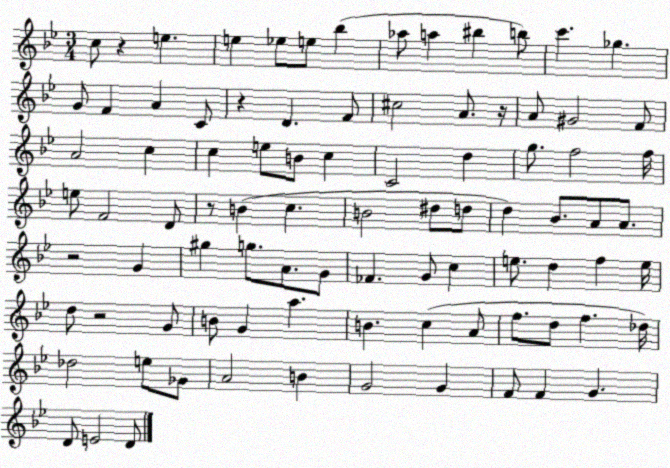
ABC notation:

X:1
T:
M:3/4
L:1/8
K:Bb
c z2 =e3 | =e2 _e =e (b2 | _a =a2 ^b2 =b) | c'3 _g3 |
G F2 A2 C | z2 D3 F | ^c4 A3/2 z/2 | A ^G4 F |
A4 c2 | c2 =e =B c2 | C4 d2 | g3/2 f4 f/2 |
=e F4 D | z (=B2 c3 | =B4 ^d =d | d2) B3/2 A A3/2 |
z4 G2 | ^g2 =g3/2 A3/2 =G | _F3 G c2 | =e3/2 d2 f2 =e/2 |
d z4 G | =B G2 a3 | =B3 (c2 A | f3/2 d f3 _d/2) |
_d4 =e _G | A4 =B2 | G4 G2 | F F2 G3 |
D =E4 D |]